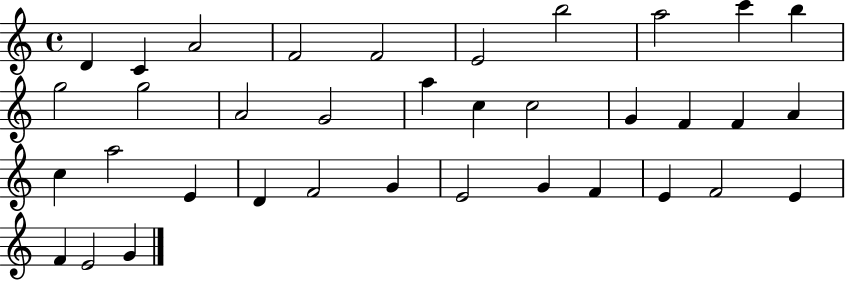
{
  \clef treble
  \time 4/4
  \defaultTimeSignature
  \key c \major
  d'4 c'4 a'2 | f'2 f'2 | e'2 b''2 | a''2 c'''4 b''4 | \break g''2 g''2 | a'2 g'2 | a''4 c''4 c''2 | g'4 f'4 f'4 a'4 | \break c''4 a''2 e'4 | d'4 f'2 g'4 | e'2 g'4 f'4 | e'4 f'2 e'4 | \break f'4 e'2 g'4 | \bar "|."
}